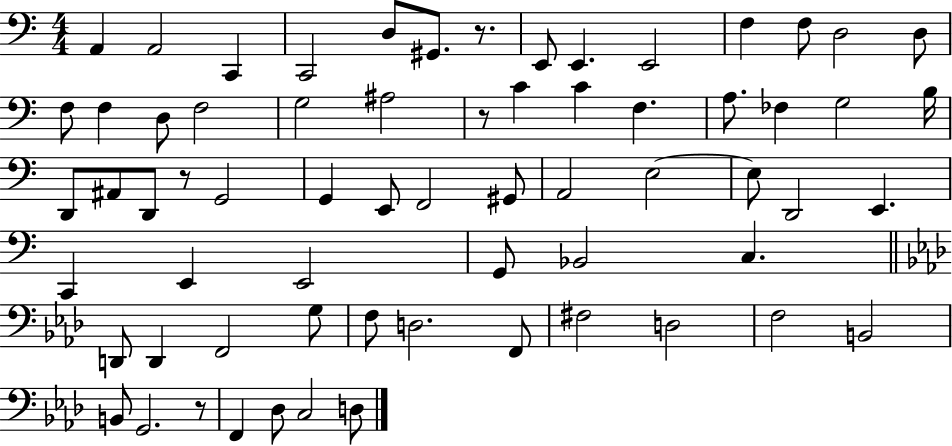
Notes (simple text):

A2/q A2/h C2/q C2/h D3/e G#2/e. R/e. E2/e E2/q. E2/h F3/q F3/e D3/h D3/e F3/e F3/q D3/e F3/h G3/h A#3/h R/e C4/q C4/q F3/q. A3/e. Fb3/q G3/h B3/s D2/e A#2/e D2/e R/e G2/h G2/q E2/e F2/h G#2/e A2/h E3/h E3/e D2/h E2/q. C2/q E2/q E2/h G2/e Bb2/h C3/q. D2/e D2/q F2/h G3/e F3/e D3/h. F2/e F#3/h D3/h F3/h B2/h B2/e G2/h. R/e F2/q Db3/e C3/h D3/e